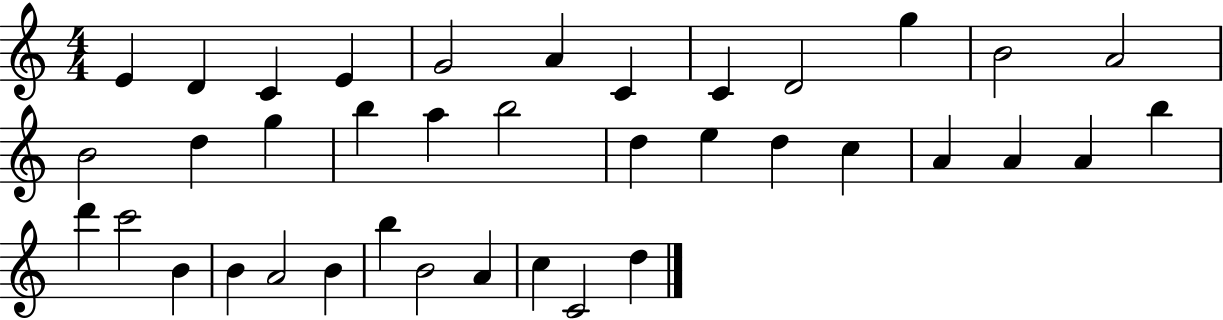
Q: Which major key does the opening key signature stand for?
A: C major